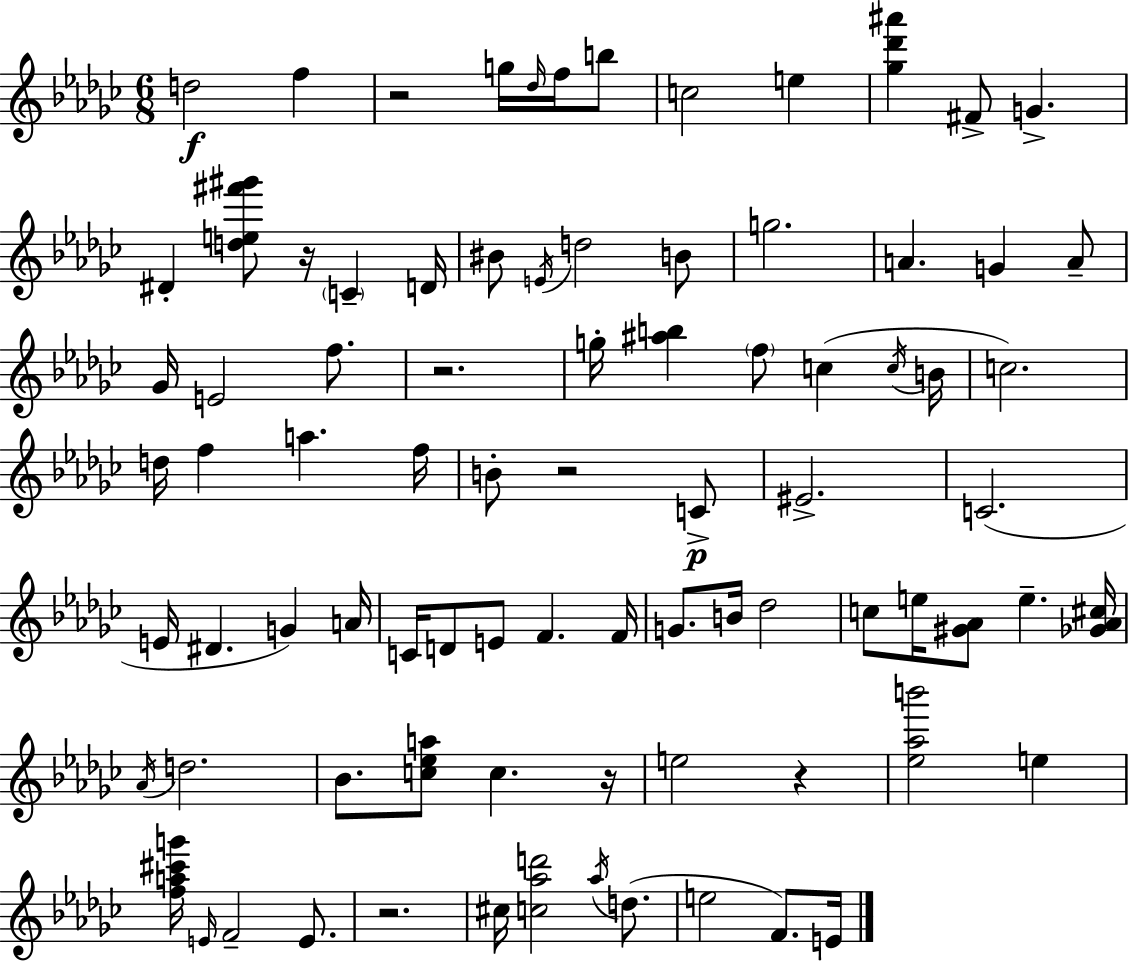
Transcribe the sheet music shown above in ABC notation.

X:1
T:
M:6/8
L:1/8
K:Ebm
!f!=d4 f2 | z4 =g/2 {d/2} f/2 =b | =c4 =e2 | [gd'^a']2 !accent!^F !accent!=G3 |
.^D2 [=d=e^f'^g'] z/2 !tenuto!=C2 =D/2 | ^B {/=E/2} =d4 =B | =g6 | =A3 =G2 !tenuto!=A |
G/2 =E4 f3/2 | z6 | .=g/2 [^a=b]2 f (=c2 {/=c/2} =B/2 | =c6) |
=d/2 f2 =a3 f/2 | .=B z4 !p!!accent!=C | !accent!^E6 | (=C6 |
=E/2 ^D3 =G2) =A/2 | =C/2 =D =E F3 F/2 | =G3/2 =B/2 d4 | =c =e/2 [^GA] !tenuto!=e3 [_GA^c]/2 |
{/A/2} =d6 | B3/2 [=ce=a] =c3 z/2 | =e4 z2 | [ea=b']4 =e2 |
[f=a^c'=g']/2 {=E/2} !tenuto!F4 =E3/2 | z6 | ^c/2 [=ca=d']4 {/a/2} (=d3/2 | =e4 F3/2) =E/2 |]